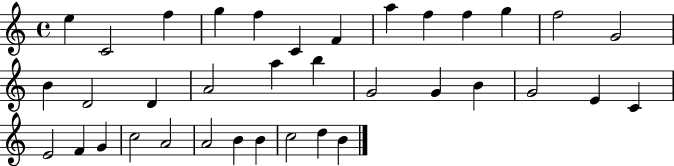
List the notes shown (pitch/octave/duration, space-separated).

E5/q C4/h F5/q G5/q F5/q C4/q F4/q A5/q F5/q F5/q G5/q F5/h G4/h B4/q D4/h D4/q A4/h A5/q B5/q G4/h G4/q B4/q G4/h E4/q C4/q E4/h F4/q G4/q C5/h A4/h A4/h B4/q B4/q C5/h D5/q B4/q